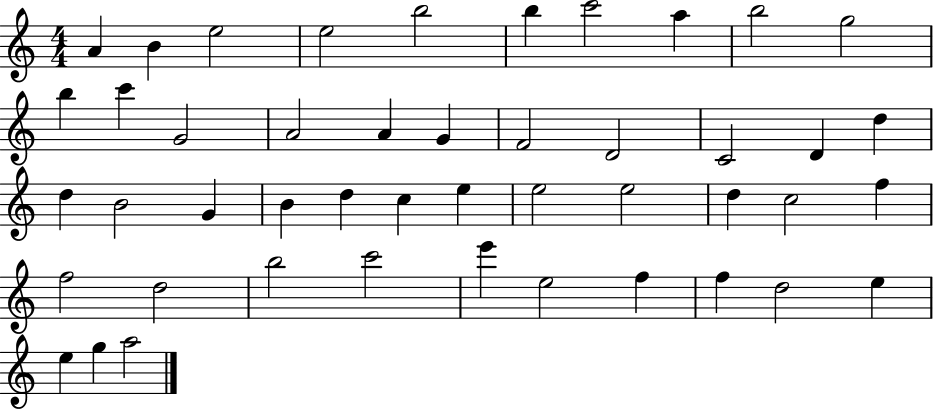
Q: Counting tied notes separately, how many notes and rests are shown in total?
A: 46